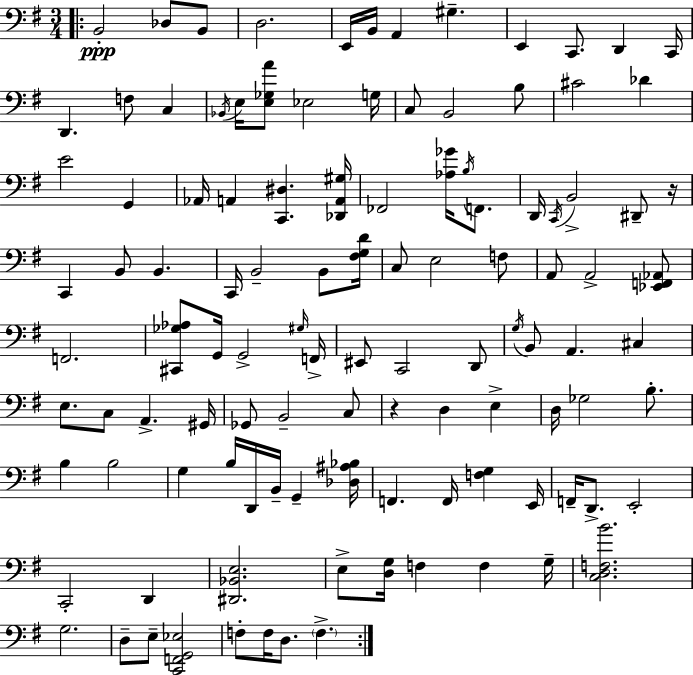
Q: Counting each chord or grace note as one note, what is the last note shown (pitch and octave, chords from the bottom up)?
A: F3